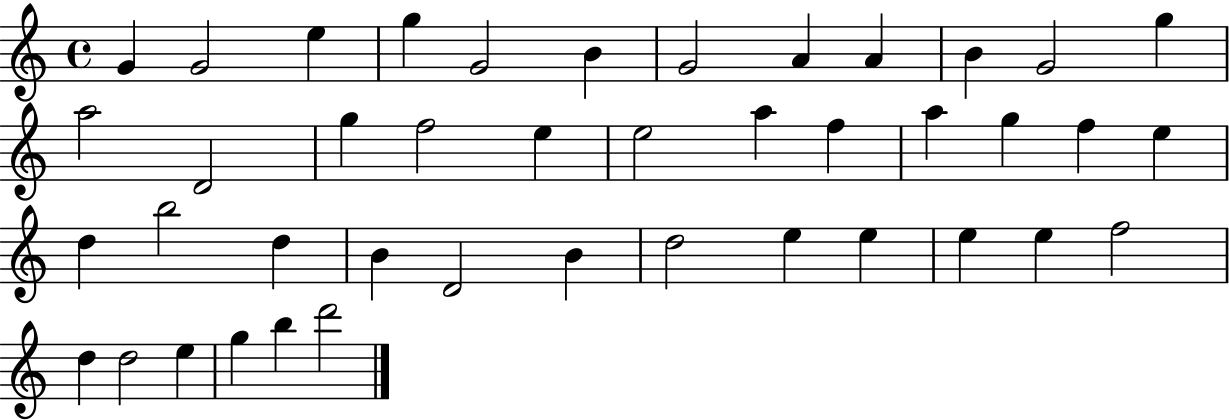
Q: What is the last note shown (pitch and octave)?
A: D6